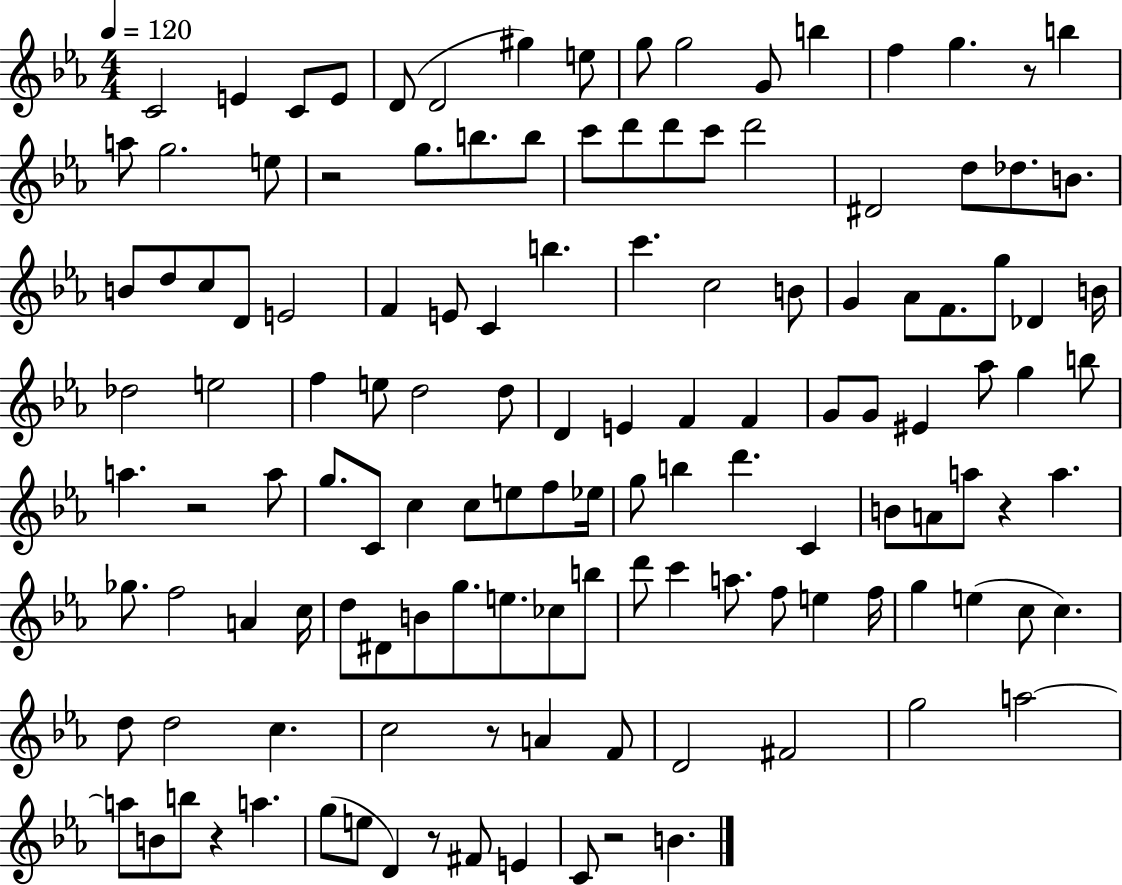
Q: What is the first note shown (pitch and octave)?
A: C4